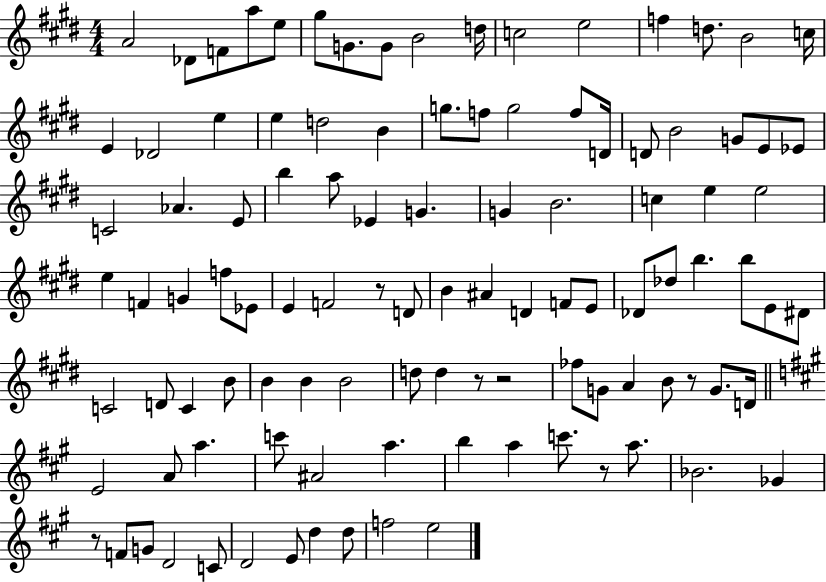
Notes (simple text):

A4/h Db4/e F4/e A5/e E5/e G#5/e G4/e. G4/e B4/h D5/s C5/h E5/h F5/q D5/e. B4/h C5/s E4/q Db4/h E5/q E5/q D5/h B4/q G5/e. F5/e G5/h F5/e D4/s D4/e B4/h G4/e E4/e Eb4/e C4/h Ab4/q. E4/e B5/q A5/e Eb4/q G4/q. G4/q B4/h. C5/q E5/q E5/h E5/q F4/q G4/q F5/e Eb4/e E4/q F4/h R/e D4/e B4/q A#4/q D4/q F4/e E4/e Db4/e Db5/e B5/q. B5/e E4/e D#4/e C4/h D4/e C4/q B4/e B4/q B4/q B4/h D5/e D5/q R/e R/h Fb5/e G4/e A4/q B4/e R/e G4/e. D4/s E4/h A4/e A5/q. C6/e A#4/h A5/q. B5/q A5/q C6/e. R/e A5/e. Bb4/h. Gb4/q R/e F4/e G4/e D4/h C4/e D4/h E4/e D5/q D5/e F5/h E5/h